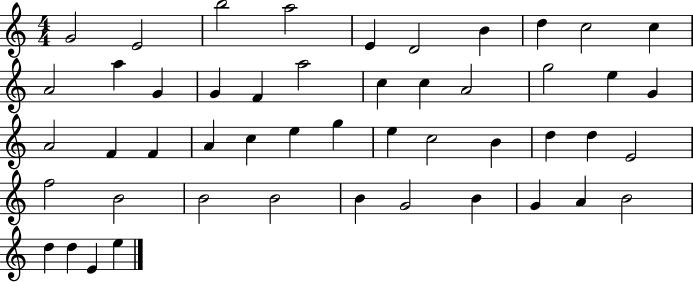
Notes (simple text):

G4/h E4/h B5/h A5/h E4/q D4/h B4/q D5/q C5/h C5/q A4/h A5/q G4/q G4/q F4/q A5/h C5/q C5/q A4/h G5/h E5/q G4/q A4/h F4/q F4/q A4/q C5/q E5/q G5/q E5/q C5/h B4/q D5/q D5/q E4/h F5/h B4/h B4/h B4/h B4/q G4/h B4/q G4/q A4/q B4/h D5/q D5/q E4/q E5/q